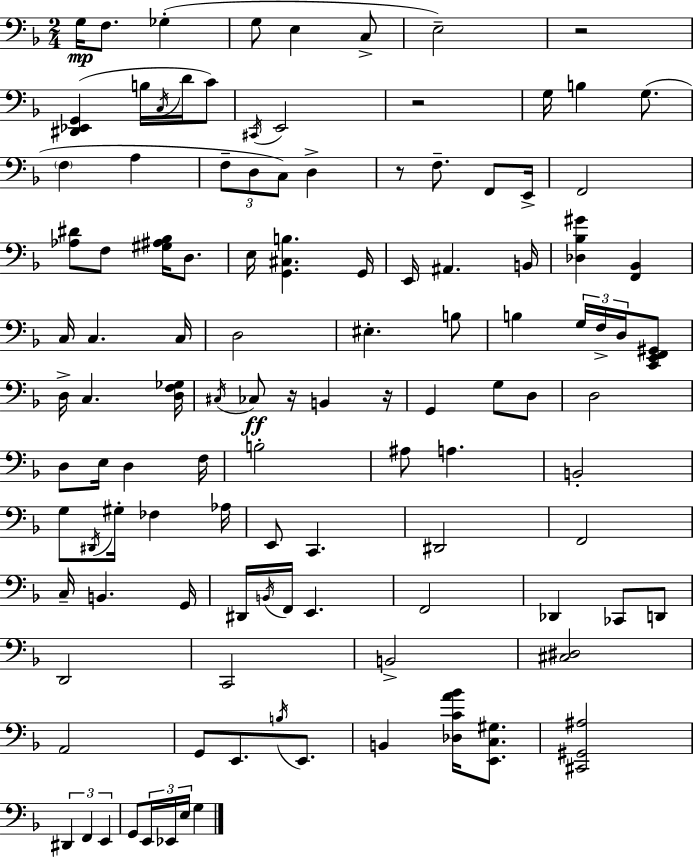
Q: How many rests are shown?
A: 5